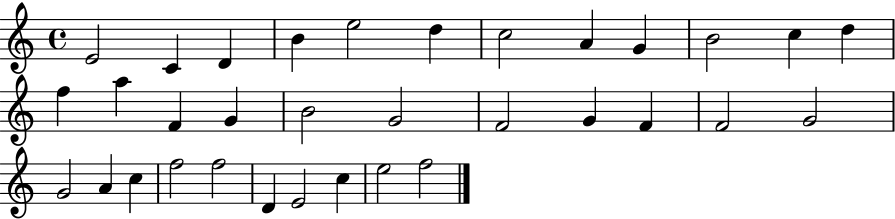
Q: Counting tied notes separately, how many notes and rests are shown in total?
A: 33